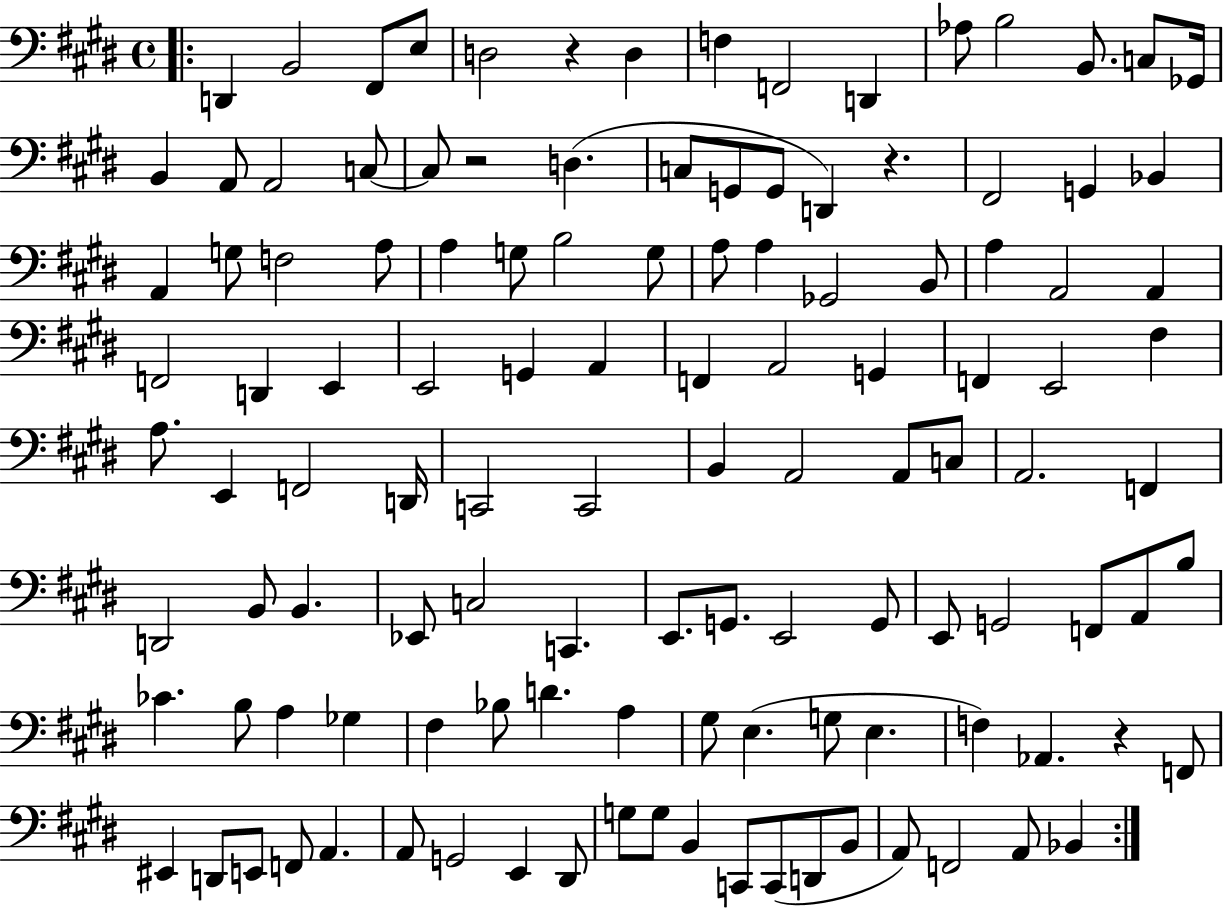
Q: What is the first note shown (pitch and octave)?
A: D2